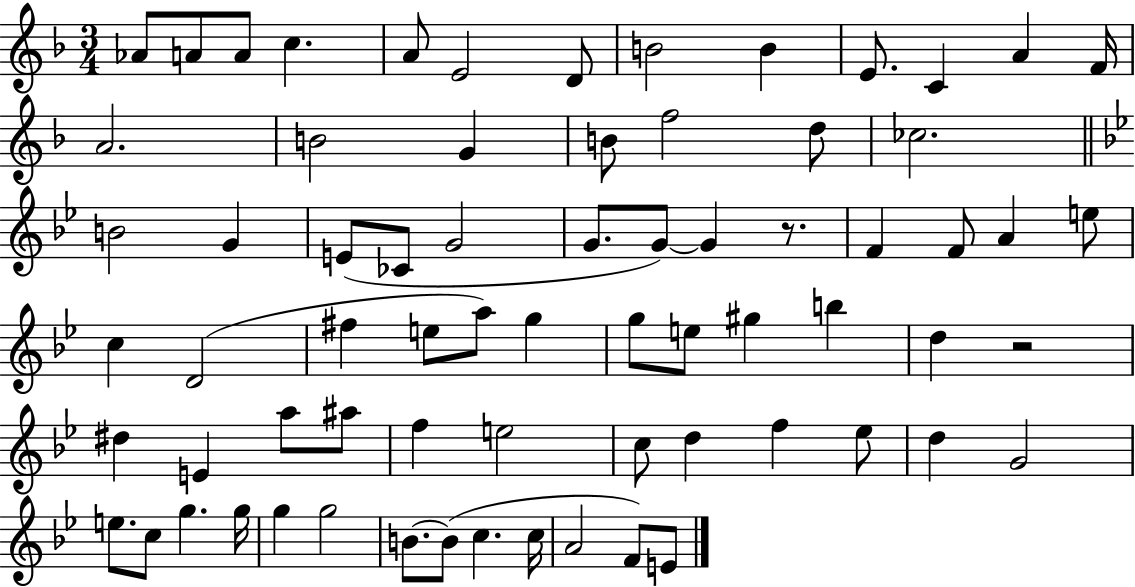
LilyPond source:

{
  \clef treble
  \numericTimeSignature
  \time 3/4
  \key f \major
  aes'8 a'8 a'8 c''4. | a'8 e'2 d'8 | b'2 b'4 | e'8. c'4 a'4 f'16 | \break a'2. | b'2 g'4 | b'8 f''2 d''8 | ces''2. | \break \bar "||" \break \key bes \major b'2 g'4 | e'8( ces'8 g'2 | g'8. g'8~) g'4 r8. | f'4 f'8 a'4 e''8 | \break c''4 d'2( | fis''4 e''8 a''8) g''4 | g''8 e''8 gis''4 b''4 | d''4 r2 | \break dis''4 e'4 a''8 ais''8 | f''4 e''2 | c''8 d''4 f''4 ees''8 | d''4 g'2 | \break e''8. c''8 g''4. g''16 | g''4 g''2 | b'8.~ b'8( c''4. c''16 | a'2 f'8) e'8 | \break \bar "|."
}